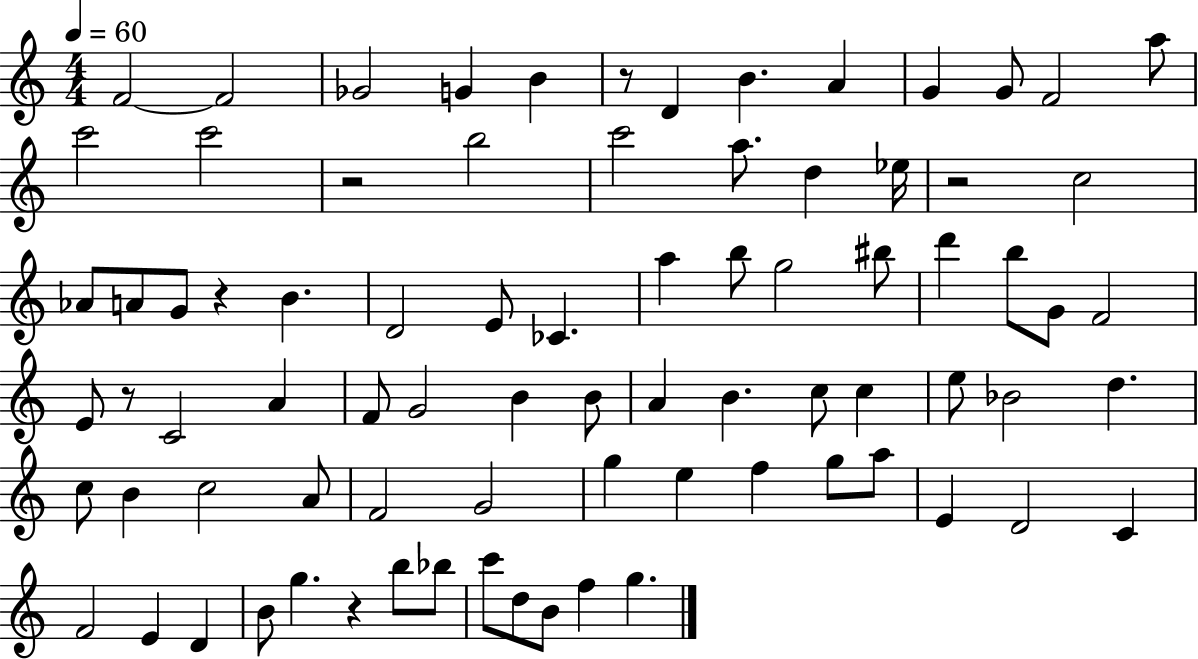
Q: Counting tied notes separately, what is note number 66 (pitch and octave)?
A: D4